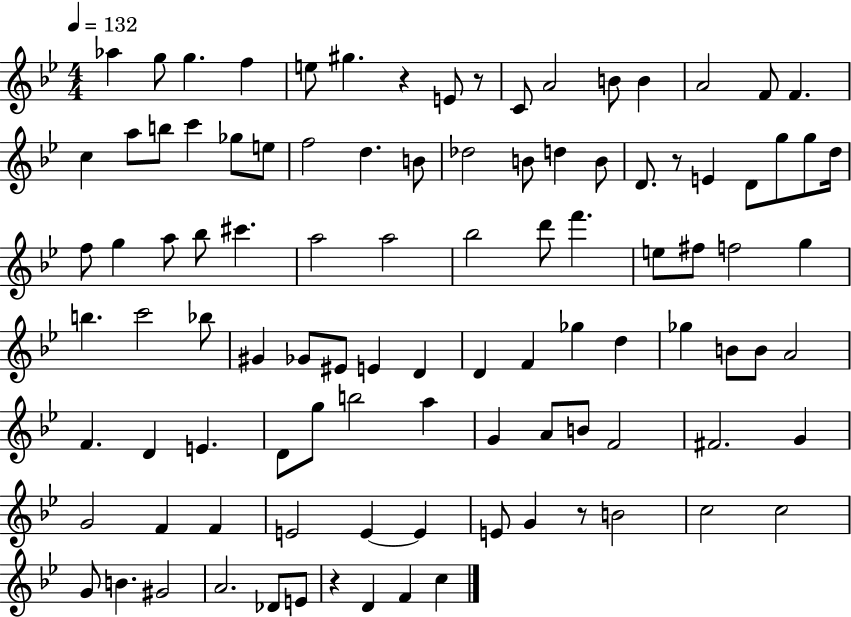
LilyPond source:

{
  \clef treble
  \numericTimeSignature
  \time 4/4
  \key bes \major
  \tempo 4 = 132
  aes''4 g''8 g''4. f''4 | e''8 gis''4. r4 e'8 r8 | c'8 a'2 b'8 b'4 | a'2 f'8 f'4. | \break c''4 a''8 b''8 c'''4 ges''8 e''8 | f''2 d''4. b'8 | des''2 b'8 d''4 b'8 | d'8. r8 e'4 d'8 g''8 g''8 d''16 | \break f''8 g''4 a''8 bes''8 cis'''4. | a''2 a''2 | bes''2 d'''8 f'''4. | e''8 fis''8 f''2 g''4 | \break b''4. c'''2 bes''8 | gis'4 ges'8 eis'8 e'4 d'4 | d'4 f'4 ges''4 d''4 | ges''4 b'8 b'8 a'2 | \break f'4. d'4 e'4. | d'8 g''8 b''2 a''4 | g'4 a'8 b'8 f'2 | fis'2. g'4 | \break g'2 f'4 f'4 | e'2 e'4~ e'4 | e'8 g'4 r8 b'2 | c''2 c''2 | \break g'8 b'4. gis'2 | a'2. des'8 e'8 | r4 d'4 f'4 c''4 | \bar "|."
}